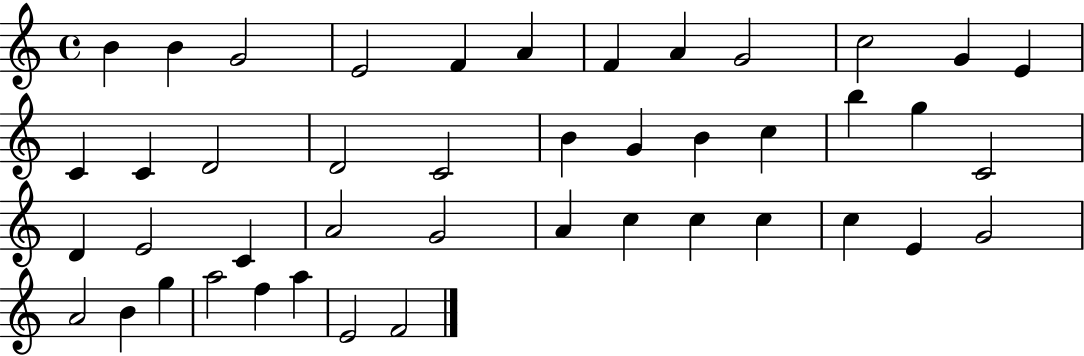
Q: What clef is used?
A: treble